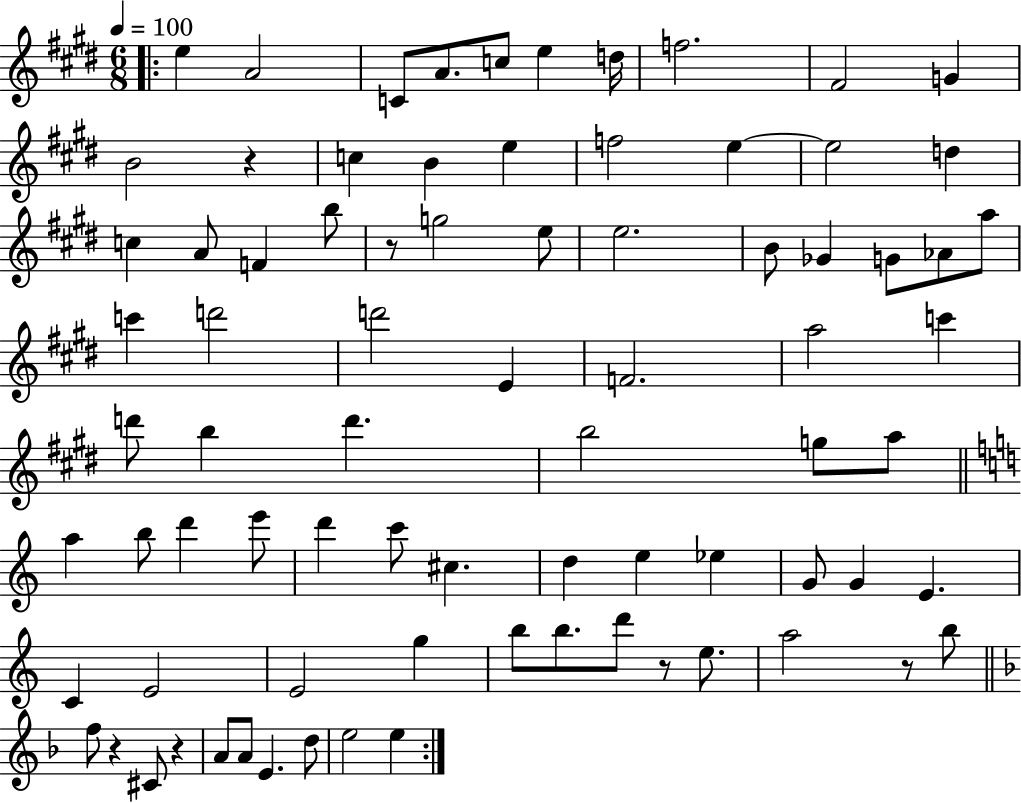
E5/q A4/h C4/e A4/e. C5/e E5/q D5/s F5/h. F#4/h G4/q B4/h R/q C5/q B4/q E5/q F5/h E5/q E5/h D5/q C5/q A4/e F4/q B5/e R/e G5/h E5/e E5/h. B4/e Gb4/q G4/e Ab4/e A5/e C6/q D6/h D6/h E4/q F4/h. A5/h C6/q D6/e B5/q D6/q. B5/h G5/e A5/e A5/q B5/e D6/q E6/e D6/q C6/e C#5/q. D5/q E5/q Eb5/q G4/e G4/q E4/q. C4/q E4/h E4/h G5/q B5/e B5/e. D6/e R/e E5/e. A5/h R/e B5/e F5/e R/q C#4/e R/q A4/e A4/e E4/q. D5/e E5/h E5/q